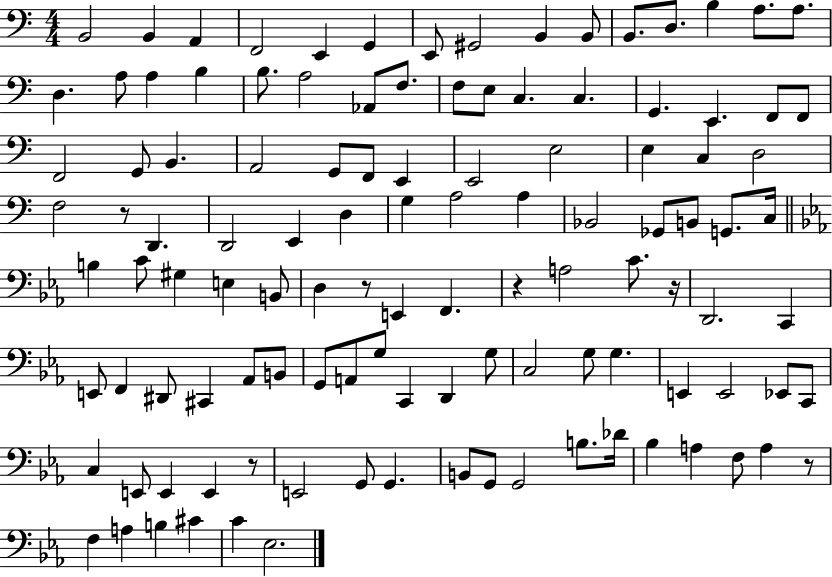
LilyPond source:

{
  \clef bass
  \numericTimeSignature
  \time 4/4
  \key c \major
  b,2 b,4 a,4 | f,2 e,4 g,4 | e,8 gis,2 b,4 b,8 | b,8. d8. b4 a8. a8. | \break d4. a8 a4 b4 | b8. a2 aes,8 f8. | f8 e8 c4. c4. | g,4. e,4. f,8 f,8 | \break f,2 g,8 b,4. | a,2 g,8 f,8 e,4 | e,2 e2 | e4 c4 d2 | \break f2 r8 d,4. | d,2 e,4 d4 | g4 a2 a4 | bes,2 ges,8 b,8 g,8. c16 | \break \bar "||" \break \key ees \major b4 c'8 gis4 e4 b,8 | d4 r8 e,4 f,4. | r4 a2 c'8. r16 | d,2. c,4 | \break e,8 f,4 dis,8 cis,4 aes,8 b,8 | g,8 a,8 g8 c,4 d,4 g8 | c2 g8 g4. | e,4 e,2 ees,8 c,8 | \break c4 e,8 e,4 e,4 r8 | e,2 g,8 g,4. | b,8 g,8 g,2 b8. des'16 | bes4 a4 f8 a4 r8 | \break f4 a4 b4 cis'4 | c'4 ees2. | \bar "|."
}